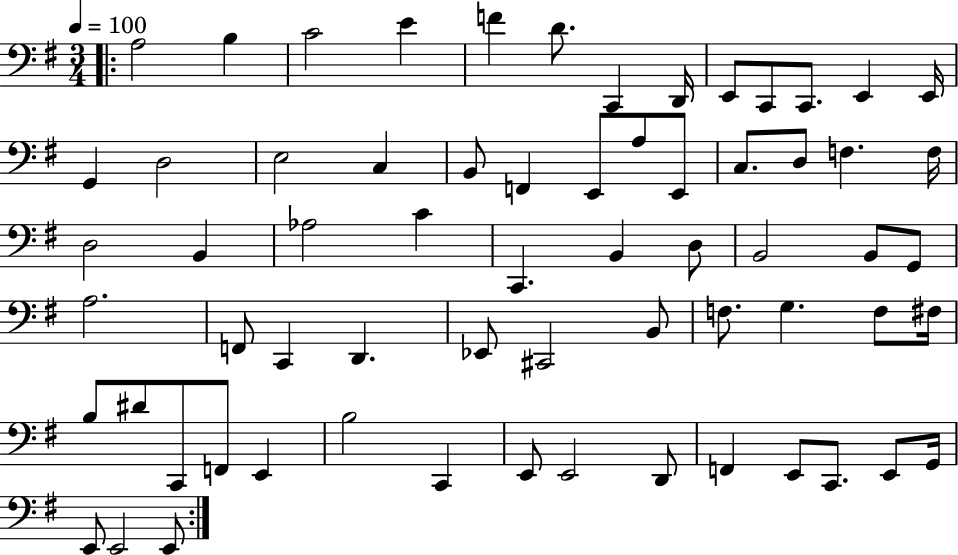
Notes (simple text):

A3/h B3/q C4/h E4/q F4/q D4/e. C2/q D2/s E2/e C2/e C2/e. E2/q E2/s G2/q D3/h E3/h C3/q B2/e F2/q E2/e A3/e E2/e C3/e. D3/e F3/q. F3/s D3/h B2/q Ab3/h C4/q C2/q. B2/q D3/e B2/h B2/e G2/e A3/h. F2/e C2/q D2/q. Eb2/e C#2/h B2/e F3/e. G3/q. F3/e F#3/s B3/e D#4/e C2/e F2/e E2/q B3/h C2/q E2/e E2/h D2/e F2/q E2/e C2/e. E2/e G2/s E2/e E2/h E2/e